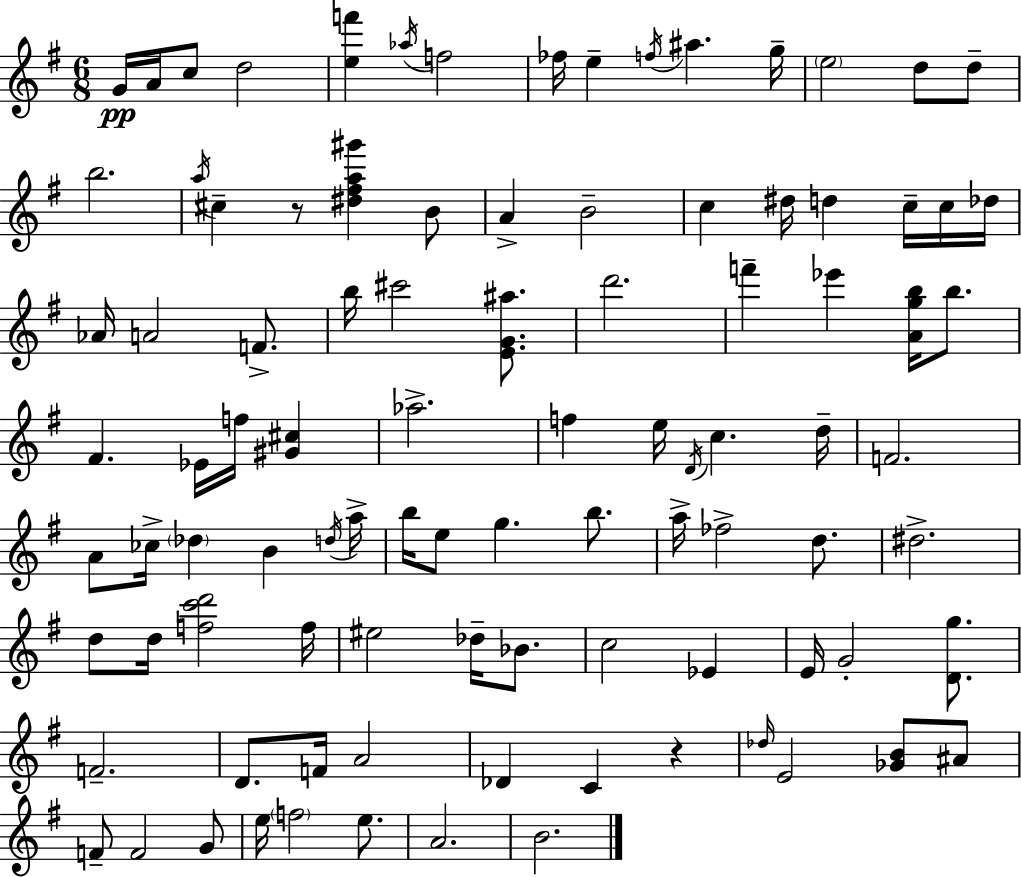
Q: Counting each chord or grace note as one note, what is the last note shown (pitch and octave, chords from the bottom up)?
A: B4